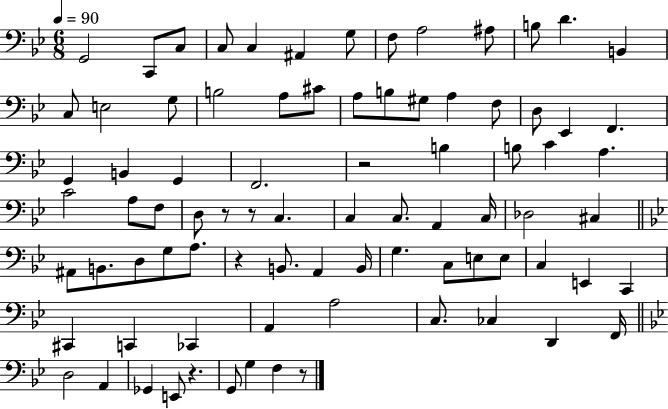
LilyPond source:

{
  \clef bass
  \numericTimeSignature
  \time 6/8
  \key bes \major
  \tempo 4 = 90
  g,2 c,8 c8 | c8 c4 ais,4 g8 | f8 a2 ais8 | b8 d'4. b,4 | \break c8 e2 g8 | b2 a8 cis'8 | a8 b8 gis8 a4 f8 | d8 ees,4 f,4. | \break g,4 b,4 g,4 | f,2. | r2 b4 | b8 c'4 a4. | \break c'2 a8 f8 | d8 r8 r8 c4. | c4 c8. a,4 c16 | des2 cis4 | \break \bar "||" \break \key g \minor ais,8 b,8. d8 g8 a8. | r4 b,8. a,4 b,16 | g4. c8 e8 e8 | c4 e,4 c,4 | \break cis,4 c,4 ces,4 | a,4 a2 | c8. ces4 d,4 f,16 | \bar "||" \break \key g \minor d2 a,4 | ges,4 e,8 r4. | g,8 g4 f4 r8 | \bar "|."
}